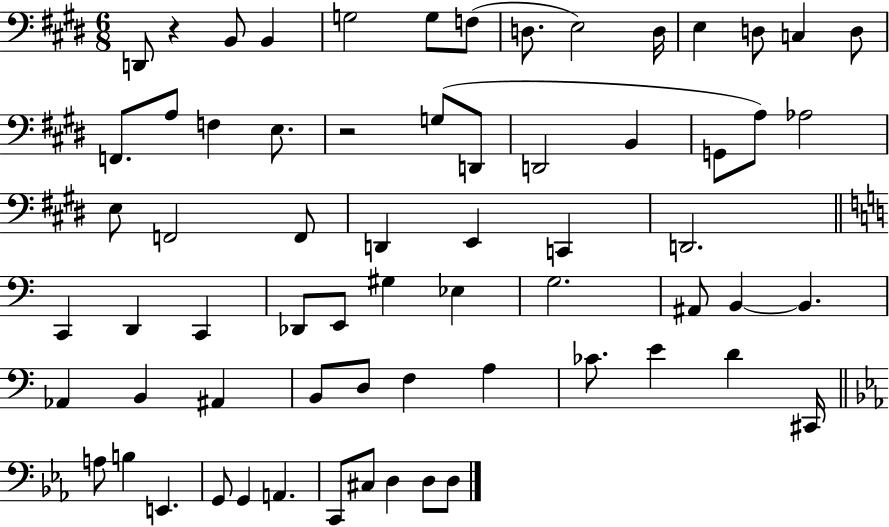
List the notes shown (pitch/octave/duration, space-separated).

D2/e R/q B2/e B2/q G3/h G3/e F3/e D3/e. E3/h D3/s E3/q D3/e C3/q D3/e F2/e. A3/e F3/q E3/e. R/h G3/e D2/e D2/h B2/q G2/e A3/e Ab3/h E3/e F2/h F2/e D2/q E2/q C2/q D2/h. C2/q D2/q C2/q Db2/e E2/e G#3/q Eb3/q G3/h. A#2/e B2/q B2/q. Ab2/q B2/q A#2/q B2/e D3/e F3/q A3/q Cb4/e. E4/q D4/q C#2/s A3/e B3/q E2/q. G2/e G2/q A2/q. C2/e C#3/e D3/q D3/e D3/e